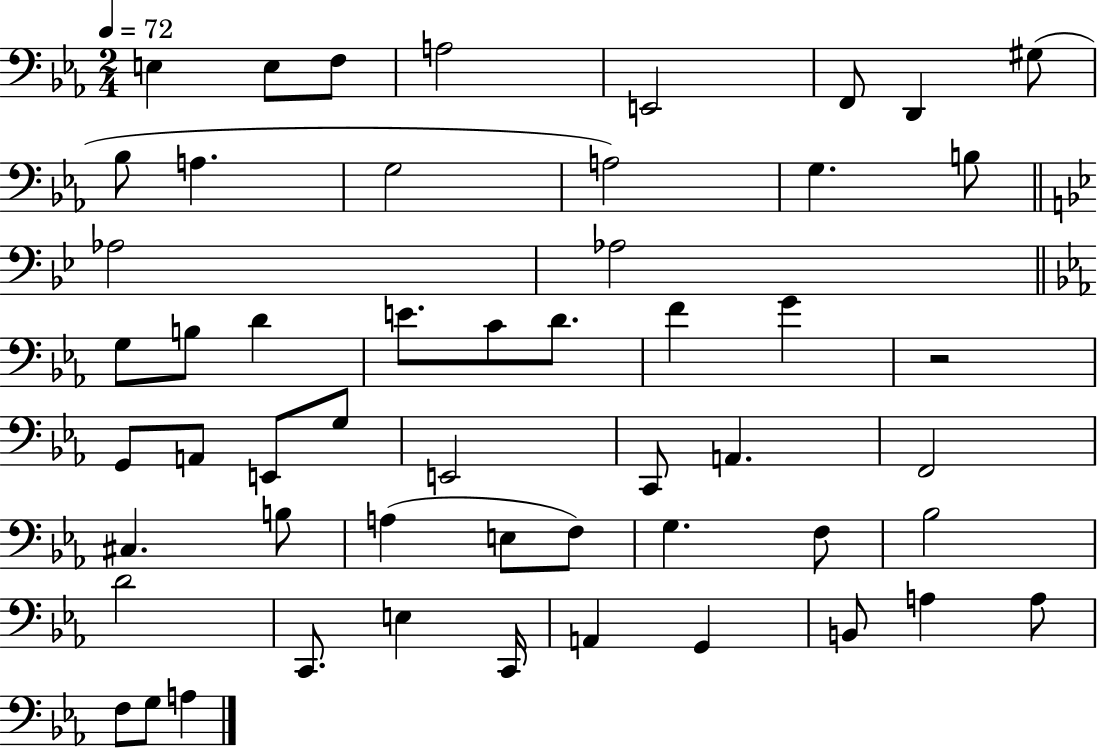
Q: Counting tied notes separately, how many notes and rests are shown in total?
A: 53